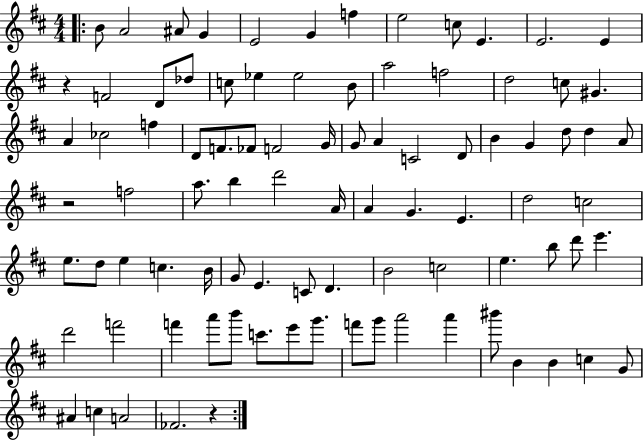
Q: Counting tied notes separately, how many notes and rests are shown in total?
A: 90